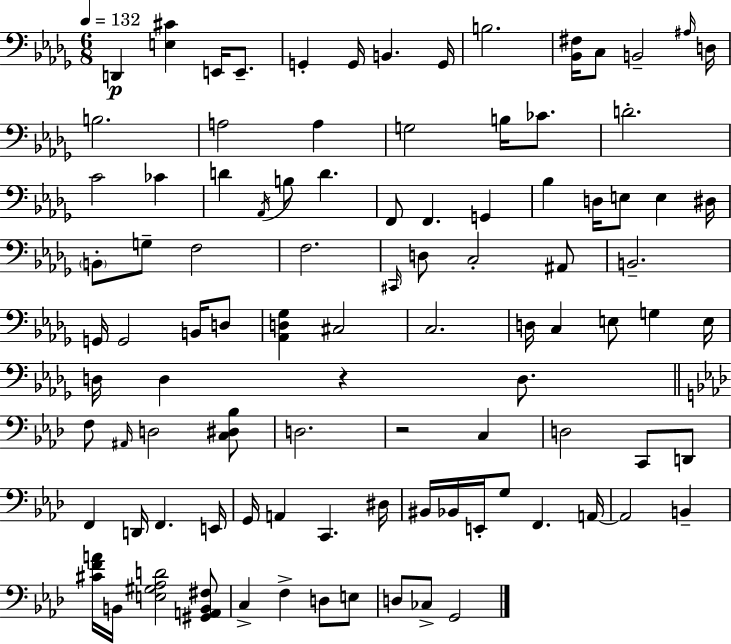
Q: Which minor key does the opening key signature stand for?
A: Bb minor